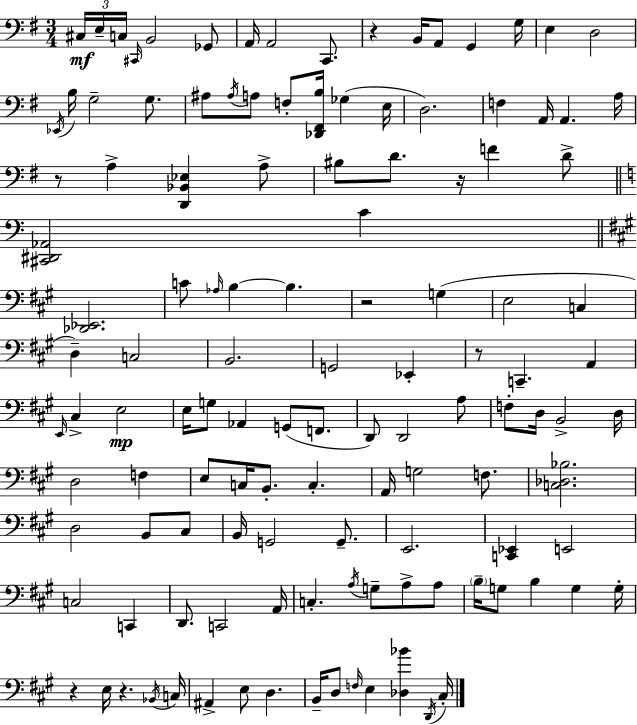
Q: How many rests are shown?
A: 7